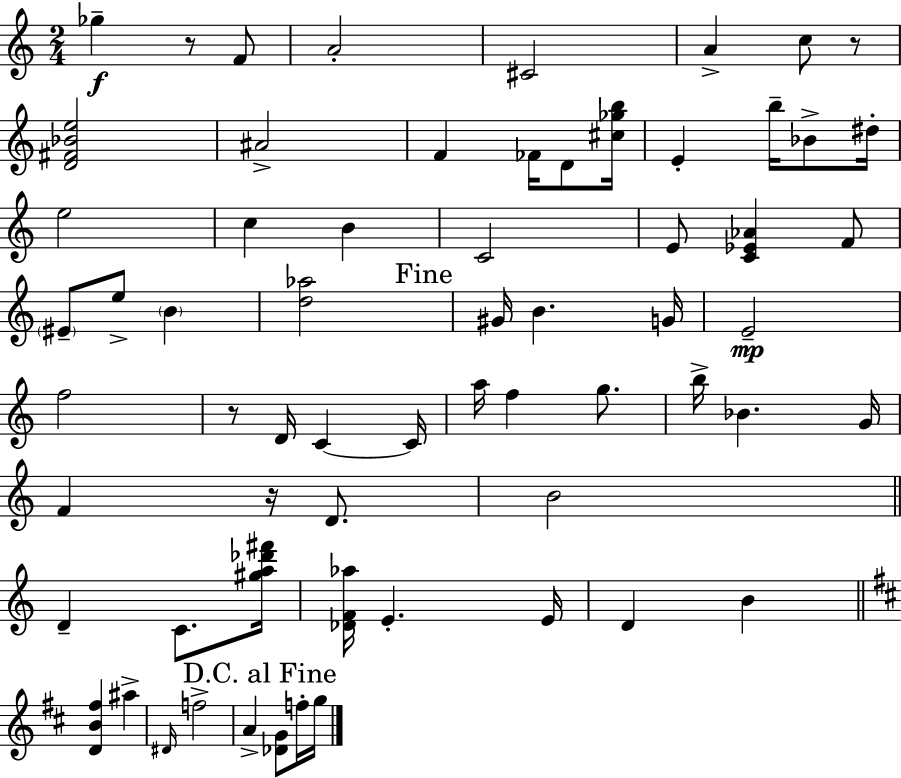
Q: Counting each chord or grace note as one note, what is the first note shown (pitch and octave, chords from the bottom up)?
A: Gb5